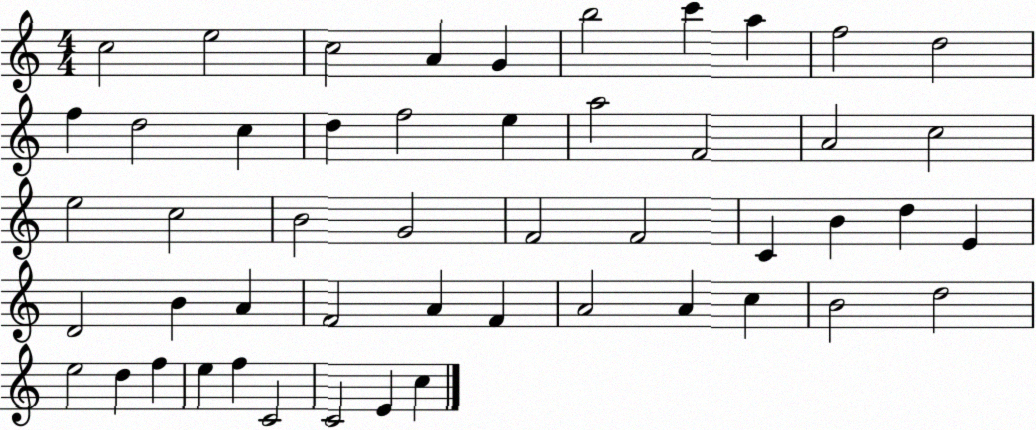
X:1
T:
M:4/4
L:1/8
K:C
c4 e4 | c4 A2 G2 | b4 c'2 a2 | f4 d4 |
f2 d4 c2 | d2 f4 e2 | a4 F4 | A4 c4 |
e4 c4 | B4 G4 | F4 F4 | C2 B2 d2 E2 |
D4 B2 A2 | F4 A2 F2 | A4 A2 c2 | B4 d4 |
e4 d2 f2 | e2 f2 C4 | C4 E2 c2 |]